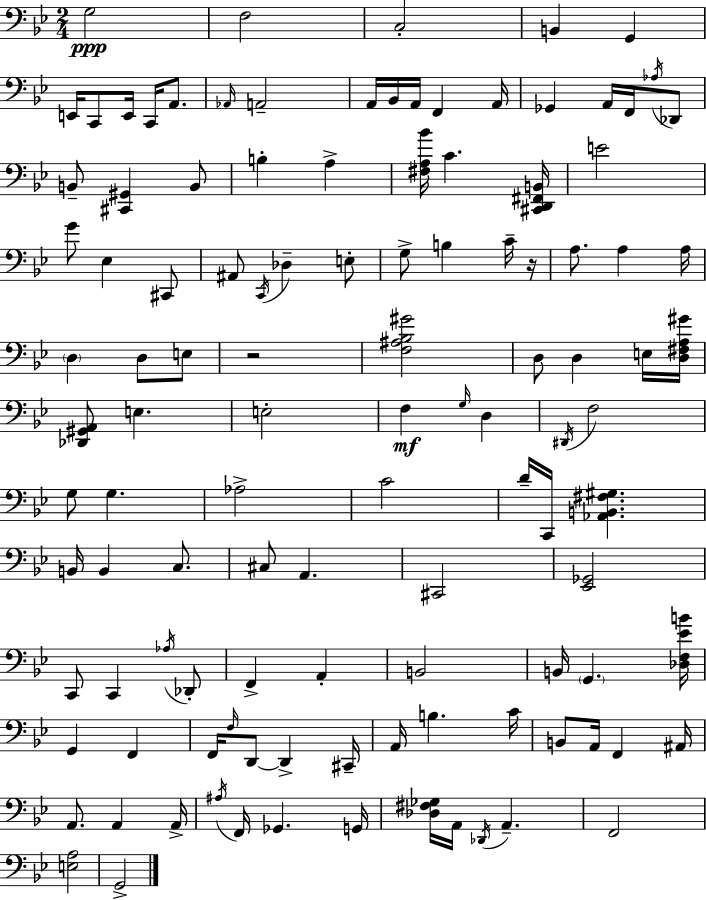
G3/h F3/h C3/h B2/q G2/q E2/s C2/e E2/s C2/s A2/e. {Ab2/s} A2/h A2/s Bb2/s A2/s F2/q A2/s Gb2/q A2/s F2/s {Ab3/s} Db2/e B2/e [C#2,G#2]/q B2/e B3/q A3/q [F#3,A3,Bb4]/s C4/q. [C#2,D2,F#2,B2]/s E4/h G4/e Eb3/q C#2/e A#2/e {C2/s} Db3/q E3/e G3/e B3/q C4/s R/s A3/e. A3/q A3/s D3/q D3/e E3/e R/h [F3,A#3,Bb3,G#4]/h D3/e D3/q E3/s [D3,F#3,A3,G#4]/s [Db2,G#2,A2]/e E3/q. E3/h F3/q {G3/s} D3/q {D#2/s} F3/h G3/e G3/q. Ab3/h C4/h D4/s C2/s [Ab2,B2,F#3,G#3]/q. B2/s B2/q C3/e. C#3/e A2/q. C#2/h [Eb2,Gb2]/h C2/e C2/q {Ab3/s} Db2/e F2/q A2/q B2/h B2/s G2/q. [Db3,F3,Eb4,B4]/s G2/q F2/q F2/s {F3/s} D2/e D2/q C#2/s A2/s B3/q. C4/s B2/e A2/s F2/q A#2/s A2/e. A2/q A2/s {A#3/s} F2/s Gb2/q. G2/s [Db3,F#3,Gb3]/s A2/s {Db2/s} A2/q. F2/h [E3,A3]/h G2/h